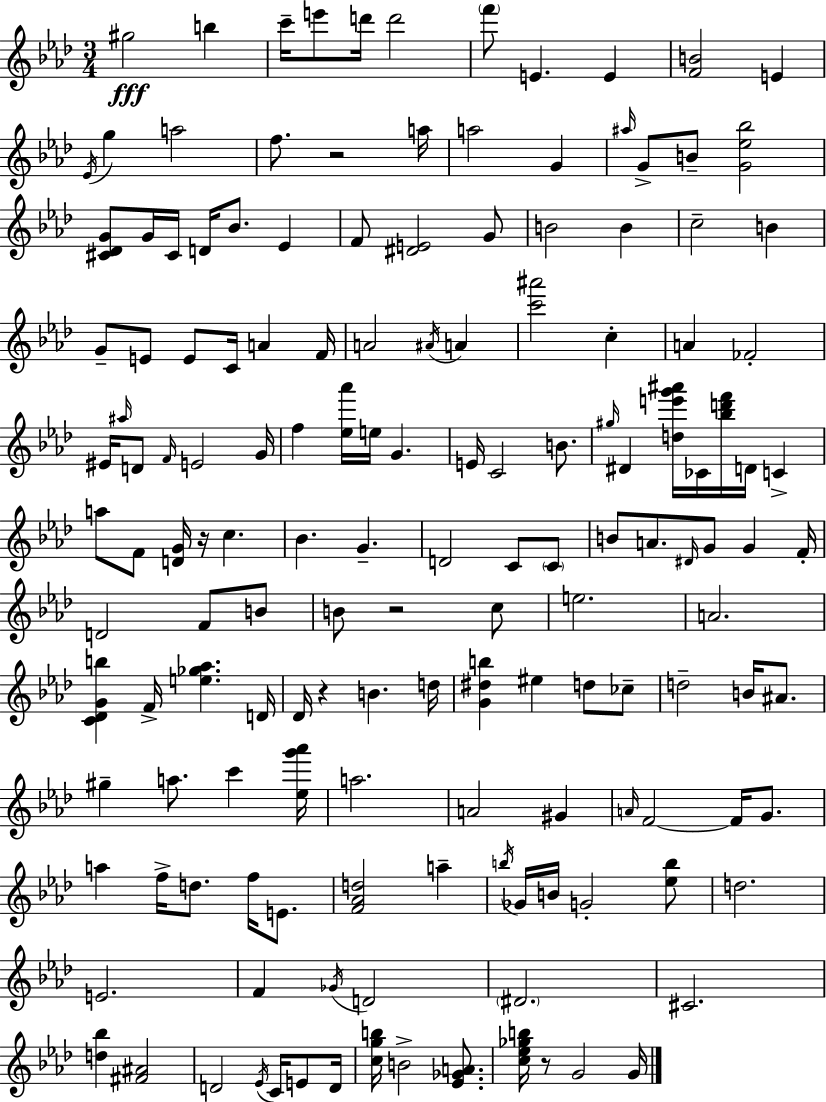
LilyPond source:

{
  \clef treble
  \numericTimeSignature
  \time 3/4
  \key aes \major
  gis''2\fff b''4 | c'''16-- e'''8 d'''16 d'''2 | \parenthesize f'''8 e'4. e'4 | <f' b'>2 e'4 | \break \acciaccatura { ees'16 } g''4 a''2 | f''8. r2 a''16 | a''2 g'4 | \grace { ais''16 } g'8-> b'8-- <g' ees'' bes''>2 | \break <cis' des' g'>8 g'16 cis'16 d'16 bes'8. ees'4 | f'8 <dis' e'>2 g'8 | b'2 b'4 | c''2-- b'4 | \break g'8-- e'8 e'8 c'16 a'4 f'16 | a'2 \acciaccatura { ais'16 } a'4 | <c''' ais'''>2 c''4-. | a'4 fes'2-. | \break eis'16 \grace { ais''16 } d'8 \grace { f'16 } e'2 g'16 | f''4 <ees'' aes'''>16 e''16 g'4. | e'16 c'2 b'8. | \grace { gis''16 } dis'4 <d'' e''' g''' ais'''>16 ces'16 <bes'' d''' f'''>16 d'16 c'4-> | \break a''8 f'8 <d' g'>16 r16 c''4. | bes'4. g'4.-- | d'2 c'8 \parenthesize c'8 | b'8 a'8. \grace { dis'16 } g'8 g'4 f'16-. | \break d'2 f'8 b'8 | b'8 r2 c''8 | e''2. | a'2. | \break <c' des' g' b''>4 f'16-> <e'' ges'' aes''>4. d'16 | des'16 r4 b'4. d''16 | <g' dis'' b''>4 eis''4 d''8 ces''8-- | d''2-- b'16 ais'8. | \break gis''4-- a''8. c'''4 <ees'' g''' aes'''>16 | a''2. | a'2 gis'4 | \grace { a'16 } f'2~ f'16 g'8. | \break a''4 f''16-> d''8. f''16 e'8. | <f' aes' d''>2 a''4-- | \acciaccatura { b''16 } ges'16 b'16 g'2-. <ees'' b''>8 | d''2. | \break e'2. | f'4 \acciaccatura { ges'16 } d'2 | \parenthesize dis'2. | cis'2. | \break <d'' bes''>4 <fis' ais'>2 | d'2 \acciaccatura { ees'16 } c'16 e'8 d'16 | <c'' g'' b''>16 b'2-> <ees' ges' a'>8. | <c'' ees'' ges'' b''>16 r8 g'2 g'16 | \break \bar "|."
}